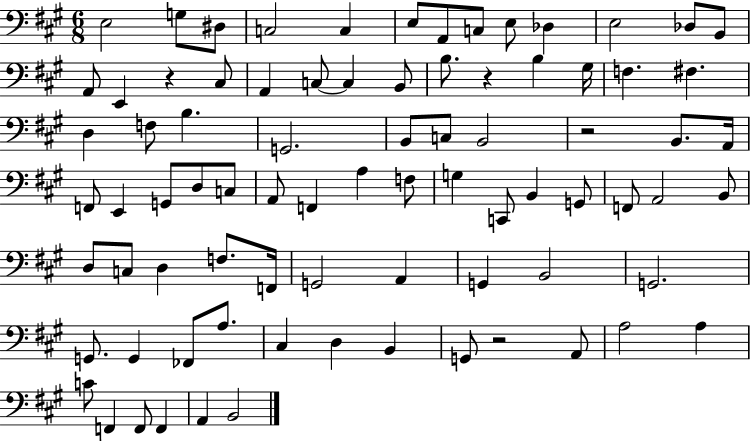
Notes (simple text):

E3/h G3/e D#3/e C3/h C3/q E3/e A2/e C3/e E3/e Db3/q E3/h Db3/e B2/e A2/e E2/q R/q C#3/e A2/q C3/e C3/q B2/e B3/e. R/q B3/q G#3/s F3/q. F#3/q. D3/q F3/e B3/q. G2/h. B2/e C3/e B2/h R/h B2/e. A2/s F2/e E2/q G2/e D3/e C3/e A2/e F2/q A3/q F3/e G3/q C2/e B2/q G2/e F2/e A2/h B2/e D3/e C3/e D3/q F3/e. F2/s G2/h A2/q G2/q B2/h G2/h. G2/e. G2/q Fb2/e A3/e. C#3/q D3/q B2/q G2/e R/h A2/e A3/h A3/q C4/e F2/q F2/e F2/q A2/q B2/h